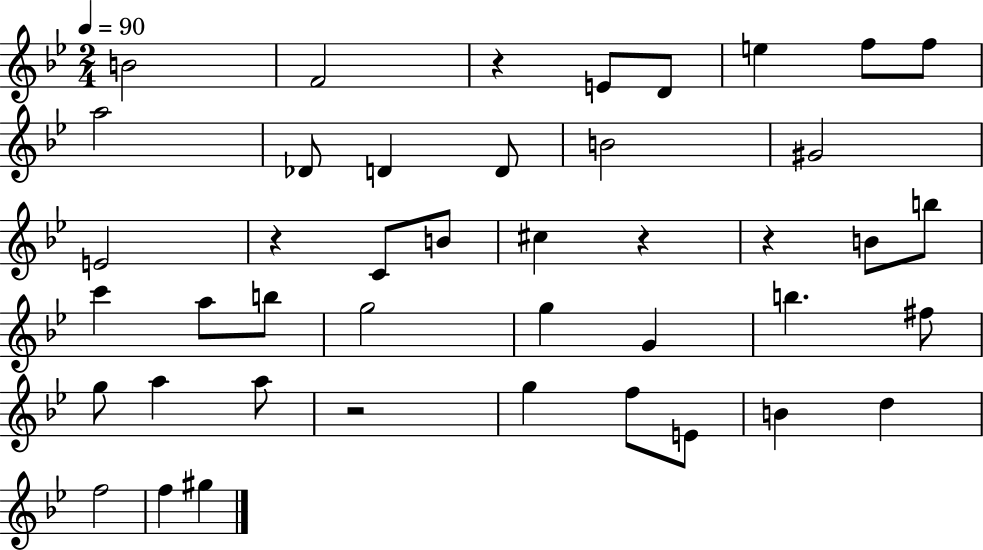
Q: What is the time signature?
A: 2/4